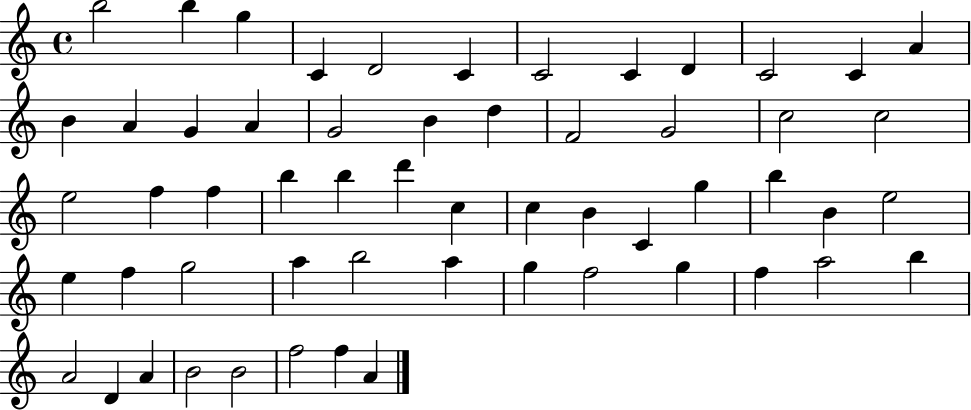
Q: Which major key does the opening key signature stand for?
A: C major